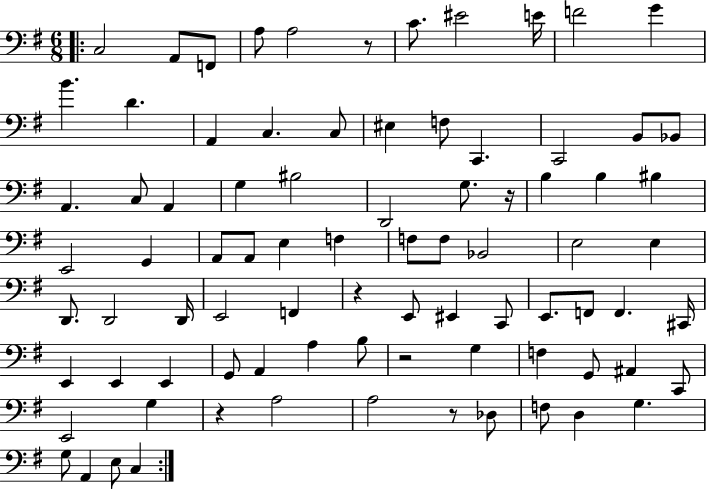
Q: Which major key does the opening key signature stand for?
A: G major